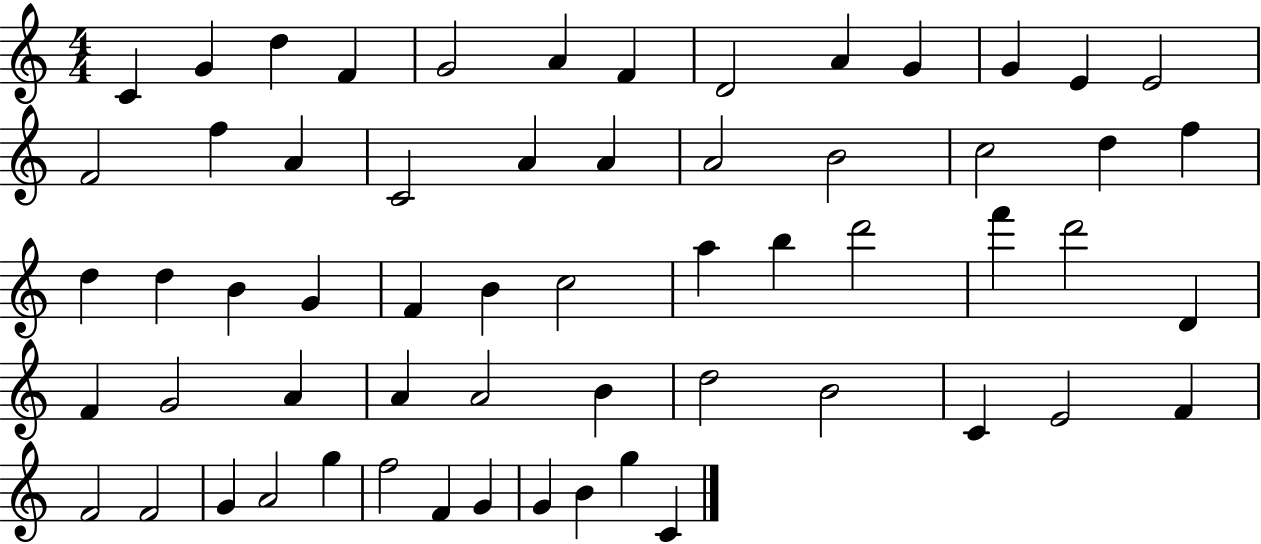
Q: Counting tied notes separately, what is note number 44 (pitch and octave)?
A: D5